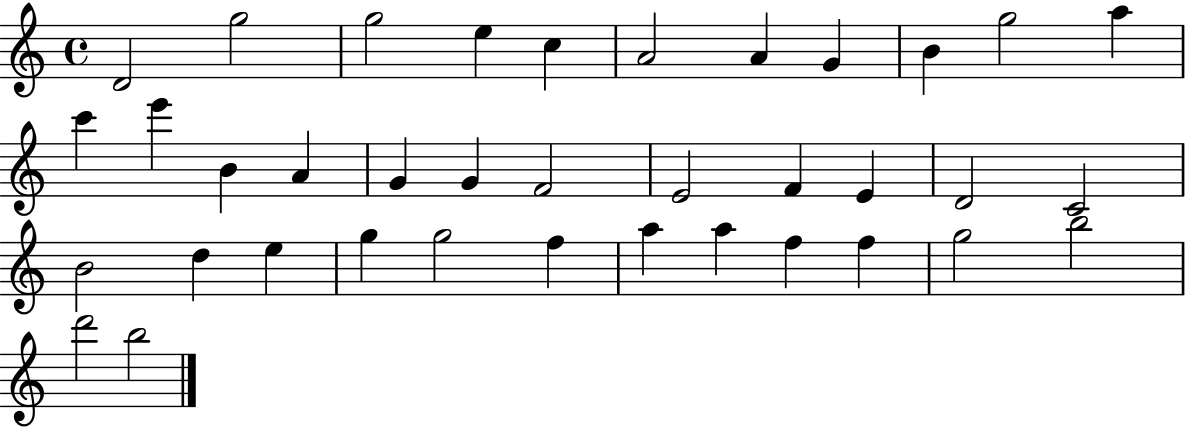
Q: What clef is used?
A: treble